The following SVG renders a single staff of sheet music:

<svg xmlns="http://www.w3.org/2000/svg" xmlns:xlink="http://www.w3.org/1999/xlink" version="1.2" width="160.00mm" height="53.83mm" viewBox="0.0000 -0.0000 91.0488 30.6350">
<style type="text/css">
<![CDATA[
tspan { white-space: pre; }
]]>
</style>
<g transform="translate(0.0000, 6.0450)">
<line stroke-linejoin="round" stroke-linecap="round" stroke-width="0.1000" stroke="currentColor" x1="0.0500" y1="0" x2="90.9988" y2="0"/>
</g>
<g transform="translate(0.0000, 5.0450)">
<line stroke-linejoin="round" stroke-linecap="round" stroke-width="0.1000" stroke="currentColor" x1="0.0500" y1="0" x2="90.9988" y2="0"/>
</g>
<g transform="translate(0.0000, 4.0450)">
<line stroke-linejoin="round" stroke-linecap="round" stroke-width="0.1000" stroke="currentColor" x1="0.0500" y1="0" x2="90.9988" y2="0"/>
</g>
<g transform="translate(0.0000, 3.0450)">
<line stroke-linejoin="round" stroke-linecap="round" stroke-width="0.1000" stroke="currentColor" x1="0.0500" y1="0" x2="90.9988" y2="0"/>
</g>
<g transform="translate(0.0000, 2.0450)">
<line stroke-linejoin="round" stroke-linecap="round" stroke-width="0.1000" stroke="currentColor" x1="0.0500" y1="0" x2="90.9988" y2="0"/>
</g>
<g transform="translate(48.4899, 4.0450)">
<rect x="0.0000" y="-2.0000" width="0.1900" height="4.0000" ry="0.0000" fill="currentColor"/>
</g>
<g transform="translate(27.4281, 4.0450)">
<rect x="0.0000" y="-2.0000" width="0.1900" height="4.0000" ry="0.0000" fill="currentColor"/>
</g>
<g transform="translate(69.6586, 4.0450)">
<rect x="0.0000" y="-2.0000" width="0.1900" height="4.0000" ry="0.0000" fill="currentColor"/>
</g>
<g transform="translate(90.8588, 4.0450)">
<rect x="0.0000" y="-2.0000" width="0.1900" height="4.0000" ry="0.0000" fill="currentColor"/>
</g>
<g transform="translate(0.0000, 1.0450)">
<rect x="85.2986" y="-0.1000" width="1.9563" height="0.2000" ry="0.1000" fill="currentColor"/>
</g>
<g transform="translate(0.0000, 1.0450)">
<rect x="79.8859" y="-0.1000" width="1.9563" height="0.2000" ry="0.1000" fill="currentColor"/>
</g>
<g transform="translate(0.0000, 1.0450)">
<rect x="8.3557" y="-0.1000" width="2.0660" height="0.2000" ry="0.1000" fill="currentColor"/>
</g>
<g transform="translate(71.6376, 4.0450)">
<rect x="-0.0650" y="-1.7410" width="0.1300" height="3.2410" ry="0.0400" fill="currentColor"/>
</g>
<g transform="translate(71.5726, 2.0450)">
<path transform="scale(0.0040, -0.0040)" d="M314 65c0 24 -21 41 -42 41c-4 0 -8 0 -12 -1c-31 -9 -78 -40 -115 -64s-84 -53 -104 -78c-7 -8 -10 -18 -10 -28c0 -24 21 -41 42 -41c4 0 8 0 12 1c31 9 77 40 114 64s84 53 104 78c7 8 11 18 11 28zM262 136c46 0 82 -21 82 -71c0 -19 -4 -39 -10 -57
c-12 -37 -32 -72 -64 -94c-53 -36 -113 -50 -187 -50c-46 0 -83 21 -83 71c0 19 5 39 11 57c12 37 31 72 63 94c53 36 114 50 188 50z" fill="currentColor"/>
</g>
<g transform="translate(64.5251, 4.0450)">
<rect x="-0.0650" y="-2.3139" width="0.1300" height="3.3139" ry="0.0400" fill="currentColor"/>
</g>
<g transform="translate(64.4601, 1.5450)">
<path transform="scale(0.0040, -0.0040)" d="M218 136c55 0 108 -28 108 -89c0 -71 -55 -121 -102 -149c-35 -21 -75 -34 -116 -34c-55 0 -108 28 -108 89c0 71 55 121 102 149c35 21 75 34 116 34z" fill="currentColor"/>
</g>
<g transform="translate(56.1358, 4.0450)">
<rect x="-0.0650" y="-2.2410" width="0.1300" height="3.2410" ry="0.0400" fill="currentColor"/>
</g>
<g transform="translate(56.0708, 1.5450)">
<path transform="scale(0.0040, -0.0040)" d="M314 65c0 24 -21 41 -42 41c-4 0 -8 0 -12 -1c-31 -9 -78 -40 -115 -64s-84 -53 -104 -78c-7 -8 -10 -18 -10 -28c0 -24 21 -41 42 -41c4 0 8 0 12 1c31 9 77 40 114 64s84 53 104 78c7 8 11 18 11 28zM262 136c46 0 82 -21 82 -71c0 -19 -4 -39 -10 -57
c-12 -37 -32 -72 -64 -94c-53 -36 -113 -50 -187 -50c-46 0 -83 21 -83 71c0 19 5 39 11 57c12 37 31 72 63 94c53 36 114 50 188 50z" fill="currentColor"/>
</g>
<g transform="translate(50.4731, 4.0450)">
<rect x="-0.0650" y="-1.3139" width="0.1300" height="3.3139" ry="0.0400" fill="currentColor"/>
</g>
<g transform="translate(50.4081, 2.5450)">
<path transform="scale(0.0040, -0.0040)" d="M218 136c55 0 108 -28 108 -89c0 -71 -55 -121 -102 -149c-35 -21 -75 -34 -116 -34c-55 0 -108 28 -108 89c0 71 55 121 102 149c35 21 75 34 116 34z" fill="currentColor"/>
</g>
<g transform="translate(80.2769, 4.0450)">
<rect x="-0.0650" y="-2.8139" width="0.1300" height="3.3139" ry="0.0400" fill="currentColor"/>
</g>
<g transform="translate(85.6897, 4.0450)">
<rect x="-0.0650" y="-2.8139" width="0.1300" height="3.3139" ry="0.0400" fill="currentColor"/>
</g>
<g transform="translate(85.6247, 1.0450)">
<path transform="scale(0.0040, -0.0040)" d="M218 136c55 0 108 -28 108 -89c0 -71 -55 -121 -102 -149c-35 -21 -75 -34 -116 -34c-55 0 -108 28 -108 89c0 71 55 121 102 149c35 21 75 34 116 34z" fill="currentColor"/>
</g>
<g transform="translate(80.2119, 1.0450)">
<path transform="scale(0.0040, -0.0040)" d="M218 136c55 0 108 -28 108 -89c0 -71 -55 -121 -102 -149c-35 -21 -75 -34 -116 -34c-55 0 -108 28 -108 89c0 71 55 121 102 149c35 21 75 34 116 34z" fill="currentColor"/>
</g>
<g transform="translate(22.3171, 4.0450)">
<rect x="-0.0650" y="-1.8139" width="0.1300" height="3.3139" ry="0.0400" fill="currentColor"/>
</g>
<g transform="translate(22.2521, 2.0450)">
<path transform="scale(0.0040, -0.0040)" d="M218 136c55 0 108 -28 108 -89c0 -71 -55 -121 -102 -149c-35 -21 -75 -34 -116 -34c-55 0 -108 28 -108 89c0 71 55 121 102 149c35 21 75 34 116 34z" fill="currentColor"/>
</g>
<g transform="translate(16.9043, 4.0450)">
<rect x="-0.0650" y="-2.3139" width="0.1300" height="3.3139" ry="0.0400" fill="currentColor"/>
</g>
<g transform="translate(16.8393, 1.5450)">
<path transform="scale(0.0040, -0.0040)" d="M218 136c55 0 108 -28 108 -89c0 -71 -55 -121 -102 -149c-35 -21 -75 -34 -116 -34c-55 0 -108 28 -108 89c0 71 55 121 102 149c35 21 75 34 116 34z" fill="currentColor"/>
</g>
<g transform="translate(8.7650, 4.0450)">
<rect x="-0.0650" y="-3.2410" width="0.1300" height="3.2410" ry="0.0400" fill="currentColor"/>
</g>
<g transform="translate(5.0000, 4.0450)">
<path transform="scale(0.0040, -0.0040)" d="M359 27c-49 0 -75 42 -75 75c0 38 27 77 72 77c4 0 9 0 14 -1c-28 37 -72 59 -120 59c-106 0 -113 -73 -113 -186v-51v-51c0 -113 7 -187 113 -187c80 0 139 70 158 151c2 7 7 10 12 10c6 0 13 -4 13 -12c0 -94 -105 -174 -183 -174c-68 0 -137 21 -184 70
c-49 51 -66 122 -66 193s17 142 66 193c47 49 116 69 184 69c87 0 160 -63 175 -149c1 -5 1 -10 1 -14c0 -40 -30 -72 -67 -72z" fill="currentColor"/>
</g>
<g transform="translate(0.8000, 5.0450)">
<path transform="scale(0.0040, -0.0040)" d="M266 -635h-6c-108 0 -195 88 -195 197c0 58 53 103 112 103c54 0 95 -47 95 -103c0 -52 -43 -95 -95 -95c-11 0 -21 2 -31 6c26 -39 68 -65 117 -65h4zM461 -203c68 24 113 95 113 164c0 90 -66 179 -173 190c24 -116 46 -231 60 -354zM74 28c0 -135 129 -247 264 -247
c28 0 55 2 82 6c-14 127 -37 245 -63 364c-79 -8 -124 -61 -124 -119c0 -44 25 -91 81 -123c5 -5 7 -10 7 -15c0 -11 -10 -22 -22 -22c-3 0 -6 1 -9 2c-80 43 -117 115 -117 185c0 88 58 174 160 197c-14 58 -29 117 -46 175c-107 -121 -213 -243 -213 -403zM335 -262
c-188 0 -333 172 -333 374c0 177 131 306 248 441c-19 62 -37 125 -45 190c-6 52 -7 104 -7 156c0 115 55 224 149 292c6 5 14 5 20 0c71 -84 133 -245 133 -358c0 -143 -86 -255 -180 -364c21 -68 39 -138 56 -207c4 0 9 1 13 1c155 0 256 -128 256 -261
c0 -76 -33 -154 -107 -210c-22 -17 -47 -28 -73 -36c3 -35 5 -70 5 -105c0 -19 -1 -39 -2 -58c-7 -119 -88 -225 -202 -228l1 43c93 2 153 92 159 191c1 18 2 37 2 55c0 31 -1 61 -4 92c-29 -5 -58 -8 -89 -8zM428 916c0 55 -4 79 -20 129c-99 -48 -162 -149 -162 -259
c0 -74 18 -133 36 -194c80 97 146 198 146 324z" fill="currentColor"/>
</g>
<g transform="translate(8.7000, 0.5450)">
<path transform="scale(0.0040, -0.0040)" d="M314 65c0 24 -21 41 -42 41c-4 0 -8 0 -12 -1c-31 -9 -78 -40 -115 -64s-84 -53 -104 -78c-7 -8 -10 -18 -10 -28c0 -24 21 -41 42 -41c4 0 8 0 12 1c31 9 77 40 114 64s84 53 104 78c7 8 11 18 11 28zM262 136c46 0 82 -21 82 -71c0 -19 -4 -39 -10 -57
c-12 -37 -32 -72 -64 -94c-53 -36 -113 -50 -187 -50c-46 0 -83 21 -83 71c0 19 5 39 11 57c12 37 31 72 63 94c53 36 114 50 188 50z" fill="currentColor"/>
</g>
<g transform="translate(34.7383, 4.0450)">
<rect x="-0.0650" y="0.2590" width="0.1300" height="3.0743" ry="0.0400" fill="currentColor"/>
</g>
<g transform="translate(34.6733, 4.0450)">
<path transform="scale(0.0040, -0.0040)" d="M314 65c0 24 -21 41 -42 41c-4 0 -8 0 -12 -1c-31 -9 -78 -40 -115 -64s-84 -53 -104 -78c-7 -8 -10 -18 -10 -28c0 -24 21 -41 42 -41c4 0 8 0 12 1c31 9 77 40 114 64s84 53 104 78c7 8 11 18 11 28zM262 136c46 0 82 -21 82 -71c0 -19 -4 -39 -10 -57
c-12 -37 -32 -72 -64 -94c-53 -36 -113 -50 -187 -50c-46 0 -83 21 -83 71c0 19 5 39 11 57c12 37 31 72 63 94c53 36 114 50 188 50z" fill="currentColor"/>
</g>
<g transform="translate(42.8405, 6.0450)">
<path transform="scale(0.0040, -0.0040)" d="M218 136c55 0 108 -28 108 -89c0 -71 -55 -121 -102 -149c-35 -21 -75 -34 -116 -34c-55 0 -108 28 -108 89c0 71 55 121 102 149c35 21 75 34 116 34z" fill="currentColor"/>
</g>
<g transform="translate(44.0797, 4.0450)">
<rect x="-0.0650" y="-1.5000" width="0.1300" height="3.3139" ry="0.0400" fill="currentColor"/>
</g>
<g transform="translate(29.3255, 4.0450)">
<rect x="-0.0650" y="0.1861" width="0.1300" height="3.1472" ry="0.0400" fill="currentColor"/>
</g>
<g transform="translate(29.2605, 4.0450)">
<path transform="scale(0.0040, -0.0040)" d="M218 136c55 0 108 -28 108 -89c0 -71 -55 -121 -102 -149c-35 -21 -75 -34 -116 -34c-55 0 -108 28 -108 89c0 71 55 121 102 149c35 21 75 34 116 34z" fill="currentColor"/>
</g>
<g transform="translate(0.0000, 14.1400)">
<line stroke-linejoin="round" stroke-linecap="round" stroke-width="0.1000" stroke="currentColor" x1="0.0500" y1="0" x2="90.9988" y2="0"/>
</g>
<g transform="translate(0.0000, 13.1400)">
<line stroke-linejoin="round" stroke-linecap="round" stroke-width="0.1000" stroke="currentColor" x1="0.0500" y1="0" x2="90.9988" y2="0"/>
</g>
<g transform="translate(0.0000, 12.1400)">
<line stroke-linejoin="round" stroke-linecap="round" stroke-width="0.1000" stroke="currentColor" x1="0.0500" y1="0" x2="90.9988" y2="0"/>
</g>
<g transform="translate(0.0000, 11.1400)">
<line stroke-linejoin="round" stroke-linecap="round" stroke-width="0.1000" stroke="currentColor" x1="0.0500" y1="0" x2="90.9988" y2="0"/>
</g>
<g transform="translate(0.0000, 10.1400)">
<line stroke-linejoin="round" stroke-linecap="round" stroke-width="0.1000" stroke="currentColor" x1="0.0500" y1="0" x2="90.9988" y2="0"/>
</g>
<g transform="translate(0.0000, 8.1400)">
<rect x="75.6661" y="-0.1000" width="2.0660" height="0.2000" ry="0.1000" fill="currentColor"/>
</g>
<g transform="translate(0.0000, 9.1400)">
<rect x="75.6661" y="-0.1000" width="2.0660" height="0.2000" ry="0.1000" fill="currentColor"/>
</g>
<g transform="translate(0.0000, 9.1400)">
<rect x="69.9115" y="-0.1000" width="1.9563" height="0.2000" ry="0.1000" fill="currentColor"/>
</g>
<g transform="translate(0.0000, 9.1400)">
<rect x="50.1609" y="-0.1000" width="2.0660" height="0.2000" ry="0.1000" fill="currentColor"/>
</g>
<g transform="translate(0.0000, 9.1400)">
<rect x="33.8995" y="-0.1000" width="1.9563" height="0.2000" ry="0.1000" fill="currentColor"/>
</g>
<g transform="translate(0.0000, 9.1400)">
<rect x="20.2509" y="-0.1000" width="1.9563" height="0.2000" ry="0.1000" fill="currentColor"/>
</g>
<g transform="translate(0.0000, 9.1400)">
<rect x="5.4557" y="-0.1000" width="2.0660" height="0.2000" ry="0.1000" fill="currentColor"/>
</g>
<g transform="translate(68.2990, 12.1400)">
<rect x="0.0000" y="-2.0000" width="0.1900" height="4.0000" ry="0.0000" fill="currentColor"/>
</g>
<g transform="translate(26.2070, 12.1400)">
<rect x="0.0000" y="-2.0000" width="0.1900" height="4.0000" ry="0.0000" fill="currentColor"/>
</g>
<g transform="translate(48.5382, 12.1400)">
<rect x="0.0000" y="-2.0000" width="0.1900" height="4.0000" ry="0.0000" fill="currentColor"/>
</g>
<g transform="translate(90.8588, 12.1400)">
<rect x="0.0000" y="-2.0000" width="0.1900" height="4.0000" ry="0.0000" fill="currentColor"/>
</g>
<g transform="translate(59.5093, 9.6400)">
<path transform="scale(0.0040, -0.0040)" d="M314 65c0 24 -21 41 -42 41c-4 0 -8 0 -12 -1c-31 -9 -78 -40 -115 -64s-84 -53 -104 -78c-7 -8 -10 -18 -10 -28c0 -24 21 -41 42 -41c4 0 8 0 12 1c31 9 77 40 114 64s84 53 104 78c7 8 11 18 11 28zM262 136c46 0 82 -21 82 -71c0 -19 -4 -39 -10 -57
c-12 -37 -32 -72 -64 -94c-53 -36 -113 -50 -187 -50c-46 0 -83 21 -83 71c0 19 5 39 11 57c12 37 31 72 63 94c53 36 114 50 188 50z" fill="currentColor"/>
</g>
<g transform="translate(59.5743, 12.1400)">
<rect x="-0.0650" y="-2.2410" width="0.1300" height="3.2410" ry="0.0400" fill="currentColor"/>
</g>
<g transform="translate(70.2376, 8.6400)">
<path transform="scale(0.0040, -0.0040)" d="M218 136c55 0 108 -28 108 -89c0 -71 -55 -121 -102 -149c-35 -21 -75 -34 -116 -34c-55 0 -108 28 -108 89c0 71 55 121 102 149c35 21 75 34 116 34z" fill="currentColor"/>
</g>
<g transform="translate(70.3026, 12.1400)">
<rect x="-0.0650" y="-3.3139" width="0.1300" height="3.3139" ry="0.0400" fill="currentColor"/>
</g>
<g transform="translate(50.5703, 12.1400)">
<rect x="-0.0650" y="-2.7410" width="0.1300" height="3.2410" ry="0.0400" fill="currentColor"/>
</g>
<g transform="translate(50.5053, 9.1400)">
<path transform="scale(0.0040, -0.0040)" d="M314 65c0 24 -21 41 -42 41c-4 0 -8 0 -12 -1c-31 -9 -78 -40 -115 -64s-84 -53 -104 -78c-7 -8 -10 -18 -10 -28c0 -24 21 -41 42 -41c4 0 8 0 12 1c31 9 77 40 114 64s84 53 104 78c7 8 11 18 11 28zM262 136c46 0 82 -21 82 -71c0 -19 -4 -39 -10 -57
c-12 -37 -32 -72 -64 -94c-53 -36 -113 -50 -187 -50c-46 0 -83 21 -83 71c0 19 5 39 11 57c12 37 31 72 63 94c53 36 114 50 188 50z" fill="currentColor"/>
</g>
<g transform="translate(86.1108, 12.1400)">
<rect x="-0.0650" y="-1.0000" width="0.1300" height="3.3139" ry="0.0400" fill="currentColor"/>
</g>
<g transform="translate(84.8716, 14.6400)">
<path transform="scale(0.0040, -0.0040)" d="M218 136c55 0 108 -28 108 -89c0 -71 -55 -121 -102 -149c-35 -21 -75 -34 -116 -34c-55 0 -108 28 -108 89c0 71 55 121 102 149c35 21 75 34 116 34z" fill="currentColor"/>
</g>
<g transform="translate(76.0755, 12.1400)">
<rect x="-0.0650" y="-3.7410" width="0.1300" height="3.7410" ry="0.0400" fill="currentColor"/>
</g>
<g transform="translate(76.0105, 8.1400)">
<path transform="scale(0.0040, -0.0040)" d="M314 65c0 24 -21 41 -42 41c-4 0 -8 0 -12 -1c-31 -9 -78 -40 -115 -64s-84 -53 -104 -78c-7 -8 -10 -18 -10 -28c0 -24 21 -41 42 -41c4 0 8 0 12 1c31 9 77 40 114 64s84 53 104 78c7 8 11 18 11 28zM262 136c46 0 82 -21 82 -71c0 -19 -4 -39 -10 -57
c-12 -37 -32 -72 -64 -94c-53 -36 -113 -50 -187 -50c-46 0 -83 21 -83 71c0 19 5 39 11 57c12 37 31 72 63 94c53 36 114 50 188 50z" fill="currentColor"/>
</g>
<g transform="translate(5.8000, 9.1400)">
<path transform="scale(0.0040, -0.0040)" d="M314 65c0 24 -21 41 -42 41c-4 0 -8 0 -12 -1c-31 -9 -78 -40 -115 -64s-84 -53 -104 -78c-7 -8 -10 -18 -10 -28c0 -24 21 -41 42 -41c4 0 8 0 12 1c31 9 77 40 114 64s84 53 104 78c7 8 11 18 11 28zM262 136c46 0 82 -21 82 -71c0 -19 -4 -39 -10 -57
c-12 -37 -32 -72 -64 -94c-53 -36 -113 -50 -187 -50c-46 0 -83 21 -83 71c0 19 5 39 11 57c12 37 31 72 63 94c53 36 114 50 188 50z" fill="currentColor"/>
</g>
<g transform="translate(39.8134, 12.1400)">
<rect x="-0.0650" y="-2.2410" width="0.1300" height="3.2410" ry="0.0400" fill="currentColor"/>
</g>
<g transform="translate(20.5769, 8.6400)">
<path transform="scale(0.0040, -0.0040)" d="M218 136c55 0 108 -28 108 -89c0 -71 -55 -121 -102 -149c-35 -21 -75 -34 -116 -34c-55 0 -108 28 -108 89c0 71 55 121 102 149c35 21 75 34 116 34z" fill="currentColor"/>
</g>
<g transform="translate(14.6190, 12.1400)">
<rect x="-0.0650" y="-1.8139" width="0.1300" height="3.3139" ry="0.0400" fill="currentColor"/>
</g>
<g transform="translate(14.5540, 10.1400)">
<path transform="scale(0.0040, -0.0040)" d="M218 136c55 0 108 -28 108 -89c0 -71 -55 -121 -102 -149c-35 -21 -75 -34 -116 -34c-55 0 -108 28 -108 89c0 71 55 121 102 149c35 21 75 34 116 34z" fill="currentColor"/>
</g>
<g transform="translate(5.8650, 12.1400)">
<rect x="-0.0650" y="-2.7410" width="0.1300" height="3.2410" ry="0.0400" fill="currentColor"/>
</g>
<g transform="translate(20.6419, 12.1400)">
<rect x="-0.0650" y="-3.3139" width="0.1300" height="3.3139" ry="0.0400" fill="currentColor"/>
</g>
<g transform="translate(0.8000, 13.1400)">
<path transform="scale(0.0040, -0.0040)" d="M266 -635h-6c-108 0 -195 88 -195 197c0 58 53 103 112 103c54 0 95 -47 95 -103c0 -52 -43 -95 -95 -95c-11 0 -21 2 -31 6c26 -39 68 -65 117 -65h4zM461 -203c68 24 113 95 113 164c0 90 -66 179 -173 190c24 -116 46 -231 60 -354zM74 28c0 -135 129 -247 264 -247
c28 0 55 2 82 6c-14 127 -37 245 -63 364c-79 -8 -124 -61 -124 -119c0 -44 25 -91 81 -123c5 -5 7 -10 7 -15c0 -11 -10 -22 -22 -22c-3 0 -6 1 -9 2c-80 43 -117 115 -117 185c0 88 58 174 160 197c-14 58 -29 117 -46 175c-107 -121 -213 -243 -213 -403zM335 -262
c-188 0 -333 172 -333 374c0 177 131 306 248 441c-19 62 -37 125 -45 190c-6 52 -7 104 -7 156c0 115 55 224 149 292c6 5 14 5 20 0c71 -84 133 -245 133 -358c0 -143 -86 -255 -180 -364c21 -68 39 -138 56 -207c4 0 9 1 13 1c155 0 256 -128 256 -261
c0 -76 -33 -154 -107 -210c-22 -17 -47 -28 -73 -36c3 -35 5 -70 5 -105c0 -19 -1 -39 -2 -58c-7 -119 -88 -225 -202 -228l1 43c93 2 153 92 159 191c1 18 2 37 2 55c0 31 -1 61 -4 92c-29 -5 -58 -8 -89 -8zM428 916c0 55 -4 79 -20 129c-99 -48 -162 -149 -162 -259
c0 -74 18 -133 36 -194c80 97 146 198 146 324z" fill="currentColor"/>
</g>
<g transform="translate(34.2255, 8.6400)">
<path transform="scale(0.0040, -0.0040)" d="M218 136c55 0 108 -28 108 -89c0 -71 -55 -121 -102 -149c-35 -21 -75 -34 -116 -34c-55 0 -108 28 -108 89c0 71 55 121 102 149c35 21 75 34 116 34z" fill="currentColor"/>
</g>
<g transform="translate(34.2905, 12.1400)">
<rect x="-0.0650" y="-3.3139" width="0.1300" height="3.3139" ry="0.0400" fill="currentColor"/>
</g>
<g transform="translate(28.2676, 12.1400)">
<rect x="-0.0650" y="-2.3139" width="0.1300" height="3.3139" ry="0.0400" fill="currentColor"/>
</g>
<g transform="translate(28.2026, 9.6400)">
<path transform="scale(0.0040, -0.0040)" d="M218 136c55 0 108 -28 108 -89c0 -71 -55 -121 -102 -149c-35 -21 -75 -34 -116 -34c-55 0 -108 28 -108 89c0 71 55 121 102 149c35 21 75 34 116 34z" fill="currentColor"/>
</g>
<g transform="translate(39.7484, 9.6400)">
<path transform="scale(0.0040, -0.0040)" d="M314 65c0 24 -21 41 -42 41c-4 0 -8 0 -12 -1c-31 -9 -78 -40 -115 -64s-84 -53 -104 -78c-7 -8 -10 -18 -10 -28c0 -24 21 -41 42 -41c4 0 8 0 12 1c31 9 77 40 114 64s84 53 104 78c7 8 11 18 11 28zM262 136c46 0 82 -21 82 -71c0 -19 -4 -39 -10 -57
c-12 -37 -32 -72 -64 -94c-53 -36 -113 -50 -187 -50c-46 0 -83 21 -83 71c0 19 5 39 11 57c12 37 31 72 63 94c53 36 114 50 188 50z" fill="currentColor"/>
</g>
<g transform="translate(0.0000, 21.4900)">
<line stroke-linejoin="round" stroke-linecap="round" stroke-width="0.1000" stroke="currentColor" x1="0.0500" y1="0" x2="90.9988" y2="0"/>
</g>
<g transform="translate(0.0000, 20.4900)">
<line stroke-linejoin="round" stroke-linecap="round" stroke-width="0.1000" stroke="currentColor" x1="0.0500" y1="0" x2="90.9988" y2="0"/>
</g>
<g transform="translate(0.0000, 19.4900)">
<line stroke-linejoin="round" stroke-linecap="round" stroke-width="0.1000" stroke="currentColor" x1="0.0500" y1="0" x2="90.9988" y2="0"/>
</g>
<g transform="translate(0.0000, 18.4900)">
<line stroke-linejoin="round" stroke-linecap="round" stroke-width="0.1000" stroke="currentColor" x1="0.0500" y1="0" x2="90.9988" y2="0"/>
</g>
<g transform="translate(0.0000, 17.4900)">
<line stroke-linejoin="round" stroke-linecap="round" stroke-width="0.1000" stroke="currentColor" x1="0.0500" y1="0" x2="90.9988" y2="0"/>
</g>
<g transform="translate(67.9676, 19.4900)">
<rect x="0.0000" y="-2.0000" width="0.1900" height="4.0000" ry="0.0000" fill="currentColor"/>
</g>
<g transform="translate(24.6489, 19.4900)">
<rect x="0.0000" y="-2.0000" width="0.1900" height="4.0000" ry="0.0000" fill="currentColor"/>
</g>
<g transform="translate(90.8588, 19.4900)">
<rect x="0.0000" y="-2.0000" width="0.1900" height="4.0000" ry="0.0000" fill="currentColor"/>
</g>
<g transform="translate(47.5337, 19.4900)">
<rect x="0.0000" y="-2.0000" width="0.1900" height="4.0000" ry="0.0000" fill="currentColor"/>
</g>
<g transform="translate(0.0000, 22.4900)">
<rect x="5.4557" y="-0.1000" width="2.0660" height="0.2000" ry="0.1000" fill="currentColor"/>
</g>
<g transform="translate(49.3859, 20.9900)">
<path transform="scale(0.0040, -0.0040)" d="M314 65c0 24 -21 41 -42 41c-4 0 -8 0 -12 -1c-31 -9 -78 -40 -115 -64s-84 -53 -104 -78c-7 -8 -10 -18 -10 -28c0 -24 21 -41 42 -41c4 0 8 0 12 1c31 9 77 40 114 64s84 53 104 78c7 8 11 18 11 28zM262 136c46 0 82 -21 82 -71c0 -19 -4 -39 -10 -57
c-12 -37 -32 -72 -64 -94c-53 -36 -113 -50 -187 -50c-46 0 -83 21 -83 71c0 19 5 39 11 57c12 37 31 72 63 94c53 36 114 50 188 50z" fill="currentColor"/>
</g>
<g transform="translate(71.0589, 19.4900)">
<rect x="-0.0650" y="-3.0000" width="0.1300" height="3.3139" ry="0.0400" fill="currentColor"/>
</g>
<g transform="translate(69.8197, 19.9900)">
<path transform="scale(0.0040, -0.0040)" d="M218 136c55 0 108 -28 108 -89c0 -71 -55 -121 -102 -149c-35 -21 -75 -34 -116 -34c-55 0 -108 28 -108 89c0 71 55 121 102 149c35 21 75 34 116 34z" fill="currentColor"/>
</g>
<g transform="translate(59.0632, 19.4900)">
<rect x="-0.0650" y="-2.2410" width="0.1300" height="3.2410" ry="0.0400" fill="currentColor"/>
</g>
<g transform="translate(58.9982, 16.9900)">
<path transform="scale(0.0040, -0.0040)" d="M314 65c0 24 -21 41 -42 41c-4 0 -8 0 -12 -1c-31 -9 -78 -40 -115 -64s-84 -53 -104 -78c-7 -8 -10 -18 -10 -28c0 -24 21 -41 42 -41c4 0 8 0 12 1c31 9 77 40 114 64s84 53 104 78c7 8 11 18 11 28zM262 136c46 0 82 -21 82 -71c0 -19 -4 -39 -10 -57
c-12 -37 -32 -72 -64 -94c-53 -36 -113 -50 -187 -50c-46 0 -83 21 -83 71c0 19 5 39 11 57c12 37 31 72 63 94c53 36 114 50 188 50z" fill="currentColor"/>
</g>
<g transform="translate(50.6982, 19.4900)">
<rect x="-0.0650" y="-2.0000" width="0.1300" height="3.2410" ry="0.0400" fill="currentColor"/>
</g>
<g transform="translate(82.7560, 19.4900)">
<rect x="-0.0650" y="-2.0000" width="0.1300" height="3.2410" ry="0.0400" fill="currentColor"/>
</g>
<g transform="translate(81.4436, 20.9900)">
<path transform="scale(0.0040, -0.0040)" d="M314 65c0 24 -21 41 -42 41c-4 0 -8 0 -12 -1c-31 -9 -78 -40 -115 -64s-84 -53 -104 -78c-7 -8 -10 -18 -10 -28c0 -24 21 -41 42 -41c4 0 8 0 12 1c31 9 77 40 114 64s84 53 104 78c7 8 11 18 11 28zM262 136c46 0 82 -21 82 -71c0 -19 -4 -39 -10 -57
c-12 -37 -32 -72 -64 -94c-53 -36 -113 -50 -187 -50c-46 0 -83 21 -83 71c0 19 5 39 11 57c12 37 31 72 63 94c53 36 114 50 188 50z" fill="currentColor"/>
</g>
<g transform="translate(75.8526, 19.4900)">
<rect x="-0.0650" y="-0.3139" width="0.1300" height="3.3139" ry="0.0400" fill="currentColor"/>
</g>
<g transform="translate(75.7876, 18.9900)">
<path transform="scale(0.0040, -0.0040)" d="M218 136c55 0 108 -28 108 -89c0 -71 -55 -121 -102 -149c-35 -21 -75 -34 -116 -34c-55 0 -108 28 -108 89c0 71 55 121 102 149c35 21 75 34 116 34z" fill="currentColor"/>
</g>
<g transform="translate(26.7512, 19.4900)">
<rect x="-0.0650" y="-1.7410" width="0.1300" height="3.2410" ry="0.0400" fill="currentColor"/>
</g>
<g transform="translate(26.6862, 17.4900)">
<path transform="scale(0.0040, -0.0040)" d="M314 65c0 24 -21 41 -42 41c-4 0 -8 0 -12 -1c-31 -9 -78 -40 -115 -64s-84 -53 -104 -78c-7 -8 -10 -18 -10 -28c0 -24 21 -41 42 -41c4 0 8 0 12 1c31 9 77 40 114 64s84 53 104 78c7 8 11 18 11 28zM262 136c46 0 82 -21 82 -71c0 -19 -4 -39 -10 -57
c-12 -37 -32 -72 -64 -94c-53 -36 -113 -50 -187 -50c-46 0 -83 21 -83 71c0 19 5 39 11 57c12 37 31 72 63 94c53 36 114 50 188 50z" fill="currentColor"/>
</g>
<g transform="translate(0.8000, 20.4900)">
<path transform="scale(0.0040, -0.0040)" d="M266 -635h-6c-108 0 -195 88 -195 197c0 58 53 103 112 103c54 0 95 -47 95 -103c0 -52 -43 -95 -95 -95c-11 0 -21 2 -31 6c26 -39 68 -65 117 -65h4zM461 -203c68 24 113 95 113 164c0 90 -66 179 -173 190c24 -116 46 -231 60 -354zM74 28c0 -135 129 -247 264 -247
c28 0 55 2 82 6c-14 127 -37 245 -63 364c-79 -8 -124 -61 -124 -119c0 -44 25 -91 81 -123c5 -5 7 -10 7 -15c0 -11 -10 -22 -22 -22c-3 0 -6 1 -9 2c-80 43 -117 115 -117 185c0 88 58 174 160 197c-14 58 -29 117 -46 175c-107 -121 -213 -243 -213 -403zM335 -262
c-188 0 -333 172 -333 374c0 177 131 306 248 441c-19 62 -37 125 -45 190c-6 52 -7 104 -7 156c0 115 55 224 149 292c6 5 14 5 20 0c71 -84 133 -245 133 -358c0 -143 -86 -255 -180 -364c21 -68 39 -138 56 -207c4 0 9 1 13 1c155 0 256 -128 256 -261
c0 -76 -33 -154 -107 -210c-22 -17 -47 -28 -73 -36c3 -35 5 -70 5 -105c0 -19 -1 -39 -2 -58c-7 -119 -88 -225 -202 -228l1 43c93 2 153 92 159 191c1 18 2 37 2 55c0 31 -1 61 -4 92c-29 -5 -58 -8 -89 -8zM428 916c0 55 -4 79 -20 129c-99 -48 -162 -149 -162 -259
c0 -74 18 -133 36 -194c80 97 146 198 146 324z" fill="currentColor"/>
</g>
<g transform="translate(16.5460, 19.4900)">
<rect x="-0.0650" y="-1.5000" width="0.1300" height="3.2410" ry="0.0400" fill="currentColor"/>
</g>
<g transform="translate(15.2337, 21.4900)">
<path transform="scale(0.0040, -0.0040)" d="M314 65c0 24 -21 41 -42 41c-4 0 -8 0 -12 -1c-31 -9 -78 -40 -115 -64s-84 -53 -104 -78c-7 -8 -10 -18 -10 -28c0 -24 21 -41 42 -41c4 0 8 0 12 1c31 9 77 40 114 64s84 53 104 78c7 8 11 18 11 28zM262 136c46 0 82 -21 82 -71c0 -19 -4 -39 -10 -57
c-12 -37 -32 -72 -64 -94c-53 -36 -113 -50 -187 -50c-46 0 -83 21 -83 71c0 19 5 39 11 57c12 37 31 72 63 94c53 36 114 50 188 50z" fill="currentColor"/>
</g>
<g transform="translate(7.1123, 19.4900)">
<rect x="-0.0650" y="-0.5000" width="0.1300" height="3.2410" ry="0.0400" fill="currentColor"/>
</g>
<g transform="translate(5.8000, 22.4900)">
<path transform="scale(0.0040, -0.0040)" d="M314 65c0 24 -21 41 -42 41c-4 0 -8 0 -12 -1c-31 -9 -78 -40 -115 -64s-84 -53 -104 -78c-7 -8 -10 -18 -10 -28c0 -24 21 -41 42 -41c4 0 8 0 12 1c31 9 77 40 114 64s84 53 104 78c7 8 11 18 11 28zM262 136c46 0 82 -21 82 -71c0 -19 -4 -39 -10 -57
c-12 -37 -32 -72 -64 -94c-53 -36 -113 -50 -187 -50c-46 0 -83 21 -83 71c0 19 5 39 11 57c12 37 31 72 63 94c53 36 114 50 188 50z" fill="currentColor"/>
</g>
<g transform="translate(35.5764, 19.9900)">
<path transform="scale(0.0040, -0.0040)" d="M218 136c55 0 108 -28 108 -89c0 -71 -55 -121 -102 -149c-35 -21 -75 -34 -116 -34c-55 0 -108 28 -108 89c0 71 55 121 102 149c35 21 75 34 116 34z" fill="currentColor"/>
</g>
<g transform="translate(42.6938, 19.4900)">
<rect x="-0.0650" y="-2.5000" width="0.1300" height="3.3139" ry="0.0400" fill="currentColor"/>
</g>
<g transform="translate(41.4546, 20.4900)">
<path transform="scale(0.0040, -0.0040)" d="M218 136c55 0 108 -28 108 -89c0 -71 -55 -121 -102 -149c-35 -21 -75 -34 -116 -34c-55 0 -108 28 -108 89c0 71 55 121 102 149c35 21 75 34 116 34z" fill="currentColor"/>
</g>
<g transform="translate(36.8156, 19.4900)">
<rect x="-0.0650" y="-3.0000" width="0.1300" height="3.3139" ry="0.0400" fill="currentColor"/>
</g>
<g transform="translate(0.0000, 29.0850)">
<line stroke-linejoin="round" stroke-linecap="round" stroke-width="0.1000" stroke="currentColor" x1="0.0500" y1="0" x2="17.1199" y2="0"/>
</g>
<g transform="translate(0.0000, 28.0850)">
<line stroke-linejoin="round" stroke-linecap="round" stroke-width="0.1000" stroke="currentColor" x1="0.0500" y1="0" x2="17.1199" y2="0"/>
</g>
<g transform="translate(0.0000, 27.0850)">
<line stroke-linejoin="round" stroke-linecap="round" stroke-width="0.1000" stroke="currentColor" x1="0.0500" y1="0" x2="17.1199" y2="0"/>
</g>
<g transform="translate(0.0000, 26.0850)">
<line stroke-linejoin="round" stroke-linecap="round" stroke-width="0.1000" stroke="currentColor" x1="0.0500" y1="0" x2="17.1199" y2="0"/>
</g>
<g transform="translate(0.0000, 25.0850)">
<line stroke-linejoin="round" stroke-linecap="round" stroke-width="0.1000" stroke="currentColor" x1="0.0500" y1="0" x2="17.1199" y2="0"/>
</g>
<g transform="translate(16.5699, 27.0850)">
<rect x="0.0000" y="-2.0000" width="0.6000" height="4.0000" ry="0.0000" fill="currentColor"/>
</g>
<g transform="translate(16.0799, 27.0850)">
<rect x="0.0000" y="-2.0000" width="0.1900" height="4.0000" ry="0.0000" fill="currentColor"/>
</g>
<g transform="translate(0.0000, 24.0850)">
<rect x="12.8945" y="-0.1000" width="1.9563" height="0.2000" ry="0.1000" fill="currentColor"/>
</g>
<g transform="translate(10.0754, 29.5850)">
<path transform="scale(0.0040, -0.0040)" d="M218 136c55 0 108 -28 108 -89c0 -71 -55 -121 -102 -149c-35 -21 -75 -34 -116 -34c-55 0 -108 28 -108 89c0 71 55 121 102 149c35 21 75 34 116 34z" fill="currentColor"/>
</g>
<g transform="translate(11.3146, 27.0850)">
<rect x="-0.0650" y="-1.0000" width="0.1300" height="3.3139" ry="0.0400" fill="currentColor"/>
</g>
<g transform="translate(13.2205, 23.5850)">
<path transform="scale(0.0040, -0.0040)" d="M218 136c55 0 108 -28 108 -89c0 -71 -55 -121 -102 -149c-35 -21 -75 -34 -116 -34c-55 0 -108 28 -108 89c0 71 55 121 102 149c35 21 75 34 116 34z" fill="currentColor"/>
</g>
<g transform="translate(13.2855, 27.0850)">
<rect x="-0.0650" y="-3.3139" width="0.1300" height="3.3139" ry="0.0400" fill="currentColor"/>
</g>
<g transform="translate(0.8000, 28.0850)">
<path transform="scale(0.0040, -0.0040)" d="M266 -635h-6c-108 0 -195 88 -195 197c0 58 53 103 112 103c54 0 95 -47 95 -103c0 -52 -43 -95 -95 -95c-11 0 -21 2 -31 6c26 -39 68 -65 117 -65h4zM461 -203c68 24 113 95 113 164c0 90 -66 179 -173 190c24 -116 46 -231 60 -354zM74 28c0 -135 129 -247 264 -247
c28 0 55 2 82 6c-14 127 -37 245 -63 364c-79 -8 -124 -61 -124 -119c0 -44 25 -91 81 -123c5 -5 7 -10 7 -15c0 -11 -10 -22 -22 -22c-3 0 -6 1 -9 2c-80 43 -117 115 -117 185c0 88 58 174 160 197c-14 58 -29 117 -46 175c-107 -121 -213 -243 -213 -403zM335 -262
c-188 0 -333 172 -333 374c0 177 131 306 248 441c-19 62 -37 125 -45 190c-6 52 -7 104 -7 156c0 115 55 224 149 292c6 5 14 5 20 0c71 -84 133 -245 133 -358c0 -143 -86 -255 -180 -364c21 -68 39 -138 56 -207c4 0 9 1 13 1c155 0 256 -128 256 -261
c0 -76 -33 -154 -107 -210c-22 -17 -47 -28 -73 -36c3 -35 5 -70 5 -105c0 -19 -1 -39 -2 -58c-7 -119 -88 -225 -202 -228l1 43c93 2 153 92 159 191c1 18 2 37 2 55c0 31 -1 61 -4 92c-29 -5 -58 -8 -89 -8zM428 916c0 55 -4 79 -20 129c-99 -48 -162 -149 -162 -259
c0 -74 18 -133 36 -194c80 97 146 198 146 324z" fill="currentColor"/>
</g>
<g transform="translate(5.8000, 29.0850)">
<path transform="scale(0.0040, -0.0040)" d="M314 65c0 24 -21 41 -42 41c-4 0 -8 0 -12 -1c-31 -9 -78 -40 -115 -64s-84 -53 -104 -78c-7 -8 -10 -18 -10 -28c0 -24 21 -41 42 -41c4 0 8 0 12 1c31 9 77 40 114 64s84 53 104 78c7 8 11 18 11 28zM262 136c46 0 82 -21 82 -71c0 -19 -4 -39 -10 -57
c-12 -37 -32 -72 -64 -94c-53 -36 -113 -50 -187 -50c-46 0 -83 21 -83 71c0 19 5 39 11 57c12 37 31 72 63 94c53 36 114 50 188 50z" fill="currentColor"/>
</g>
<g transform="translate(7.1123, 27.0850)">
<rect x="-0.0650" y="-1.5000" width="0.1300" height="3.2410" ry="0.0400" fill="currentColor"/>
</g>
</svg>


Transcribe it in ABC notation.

X:1
T:
M:C
L:1/8
K:C
b4 g2 f2 | B2 B4 E2 | e2 g4 g2 | f4 a2 a2 |
a4 f2 b2 | g2 b2 g4 | a4 g4 | b2 c'4 D2 |
C4 E4 | f4 A2 G2 | F4 g4 | A2 c2 F4 |
E4 D2 b2 |]